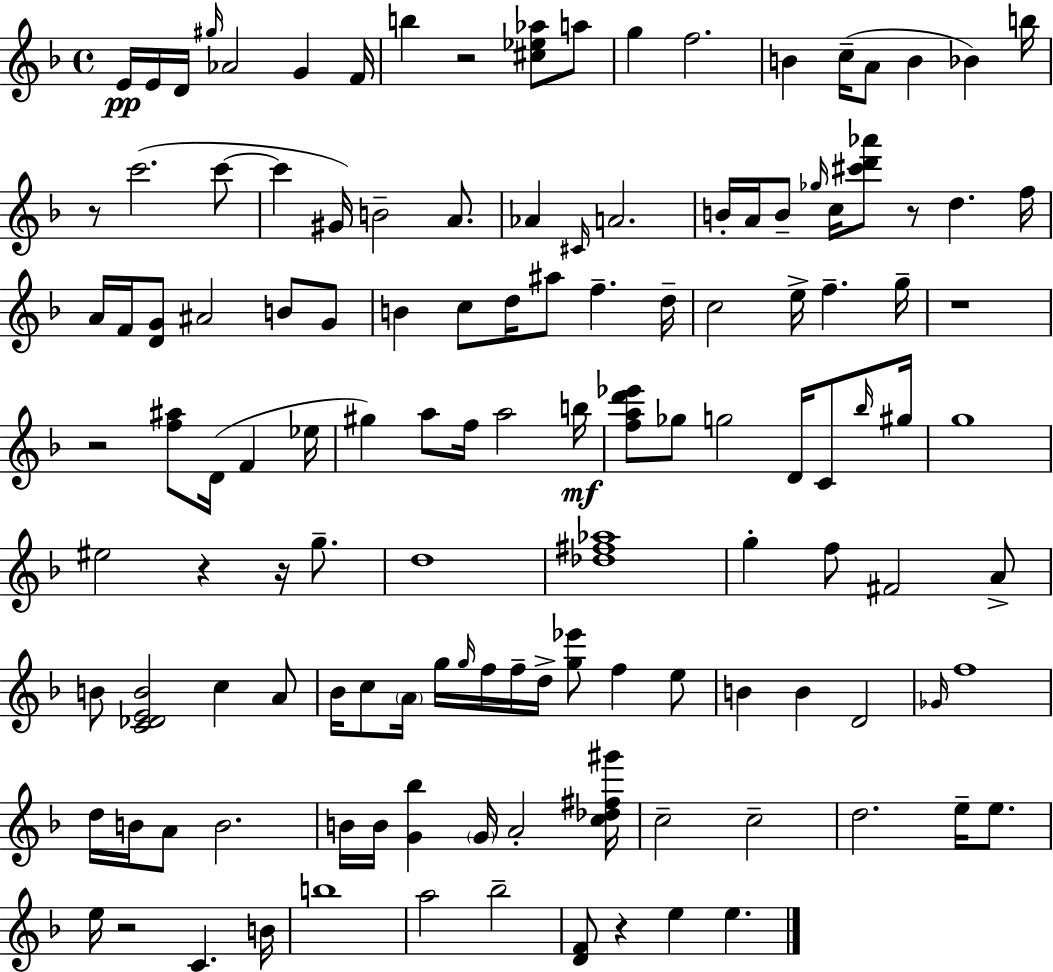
{
  \clef treble
  \time 4/4
  \defaultTimeSignature
  \key f \major
  e'16\pp e'16 d'16 \grace { gis''16 } aes'2 g'4 f'16 | b''4 r2 <cis'' ees'' aes''>8 a''8 | g''4 f''2. | b'4 c''16--( a'8 b'4 bes'4) b''16 | \break r8 c'''2.( c'''8~ | c'''4 gis'16) b'2-- a'8. | aes'4 \grace { cis'16 } a'2. | b'16-. a'16 b'8-- \grace { ges''16 } c''16 <cis''' d''' aes'''>8 r8 d''4. f''16 | \break a'16 f'16 <d' g'>8 ais'2 b'8 g'8 | b'4 c''8 d''16 ais''8 f''4.-- d''16-- | c''2 e''16-> f''4.-- g''16-- | r1 | \break r2 <f'' ais''>8 d'16( f'4 ees''16 | gis''4) a''8 f''16 a''2 b''16\mf | <f'' a'' d''' ees'''>8 ges''8 g''2 d'16 c'8 \grace { bes''16 } gis''16 | g''1 | \break eis''2 r4 r16 g''8.-- | d''1 | <des'' fis'' aes''>1 | g''4-. f''8 fis'2 a'8-> | \break b'8 <c' des' e' b'>2 c''4 a'8 | bes'16 c''8 \parenthesize a'16 g''16 \grace { g''16 } f''16 f''16-- d''16-> <g'' ees'''>8 f''4 e''8 | b'4 b'4 d'2 | \grace { ges'16 } f''1 | \break d''16 b'16 a'8 b'2. | b'16 b'16 <g' bes''>4 \parenthesize g'16 a'2-. <c'' des'' fis'' gis'''>16 | c''2-- c''2-- | d''2. e''16-- e''8. | \break e''16 r2 c'4. b'16 | b''1 | a''2 bes''2-- | <d' f'>8 r4 e''4 e''4. | \break \bar "|."
}